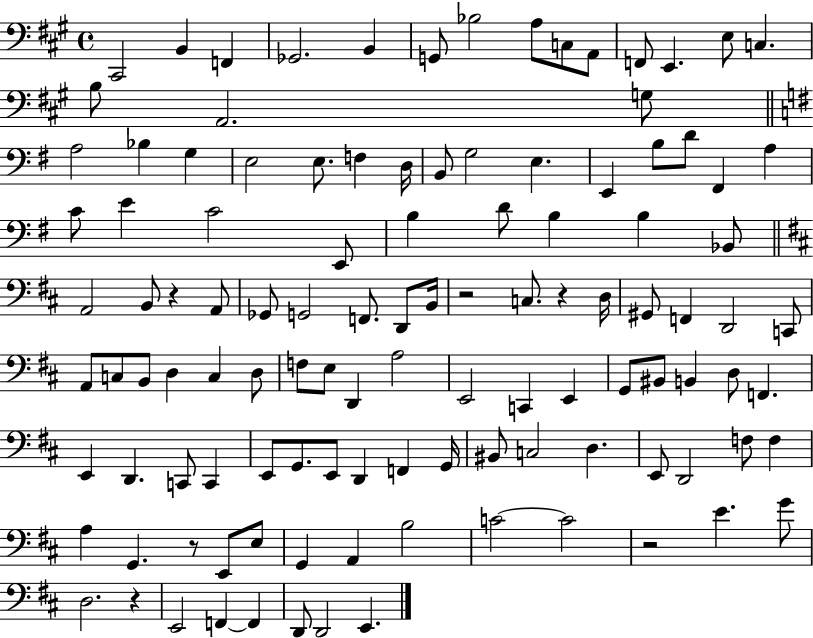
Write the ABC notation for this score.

X:1
T:
M:C
L:1/8
K:A clef=bass
C,,4 B,,2 =F,,2 | _G,,6 B,,2 | =G,, _B,4 A, =C, A,, | =F,, E,,3 E, =C,3 |
B, A,,6 =G, ||
K:G clef=bass
A,4 _B,2 G,2 | E,4 E,3/2 =F,2 D,/2 | B,, G,4 E,3 | E,,2 B, D F,,2 A,2 |
C E2 C4 E,, | B,2 D B,2 B,2 _B,, ||
K:D clef=bass
A,,4 B,, z2 A,, | _G,, =G,,4 =F,,3/2 D,, B,,/2 | z4 =C,3/2 z2 D,/2 | ^G,, =F,,2 D,,4 =C,, |
A,, =C, B,, D,2 =C,2 D, | =F, E, D,,2 A,4 | E,,4 =C,,2 E,,2 | G,, ^B,, =B,,2 D, =F,,3 |
E,,2 D,,3 =C,, =C,,2 | E,, G,,3/2 E,, D,,2 =F,,2 G,,/2 | ^B,, =C,4 D,3 | E,, D,,4 =F, =F,2 |
A,2 G,,3 z E,, E, | G,,2 A,,2 B,4 | =C4- =C4 | z4 E3 G |
D,6 z2 | E,,4 =F,,2- =F,,2 | D,, D,,4 E,,3 |]